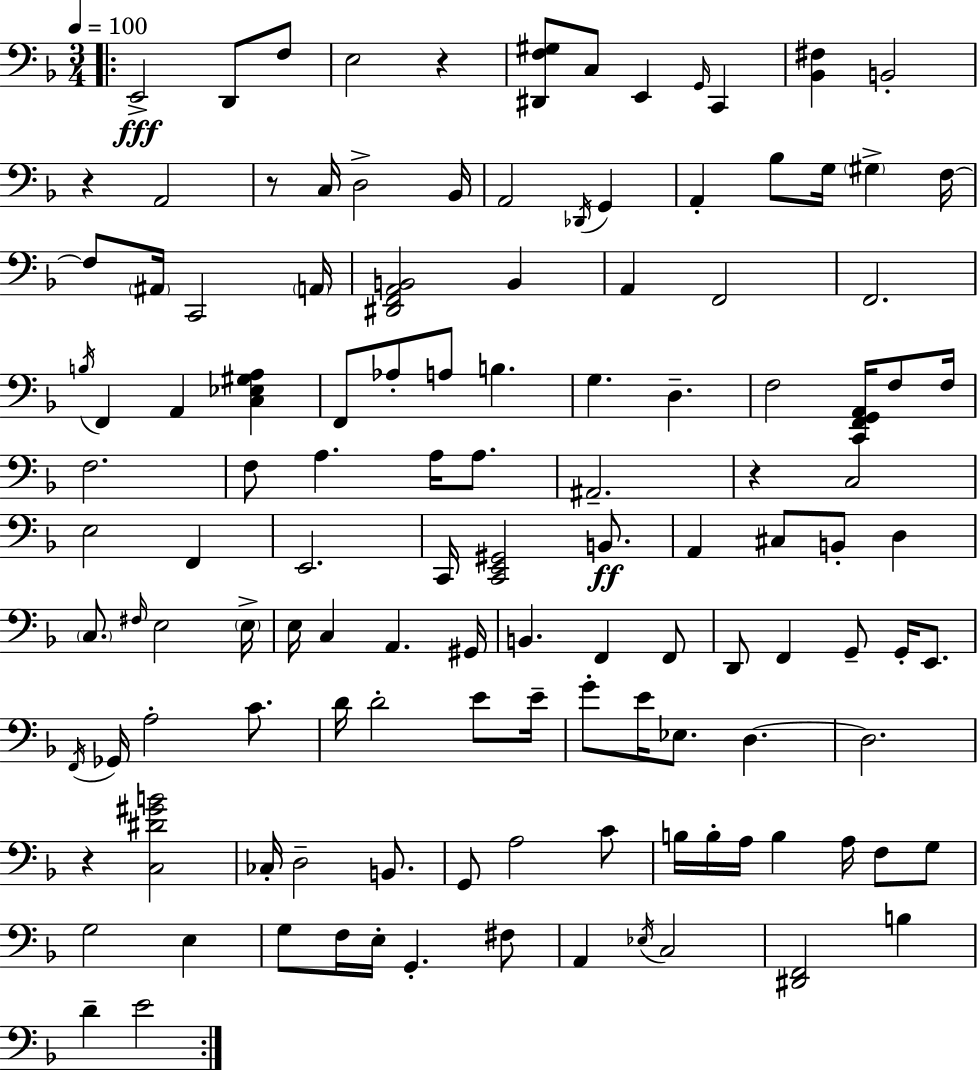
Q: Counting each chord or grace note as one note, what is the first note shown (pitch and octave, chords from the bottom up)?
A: E2